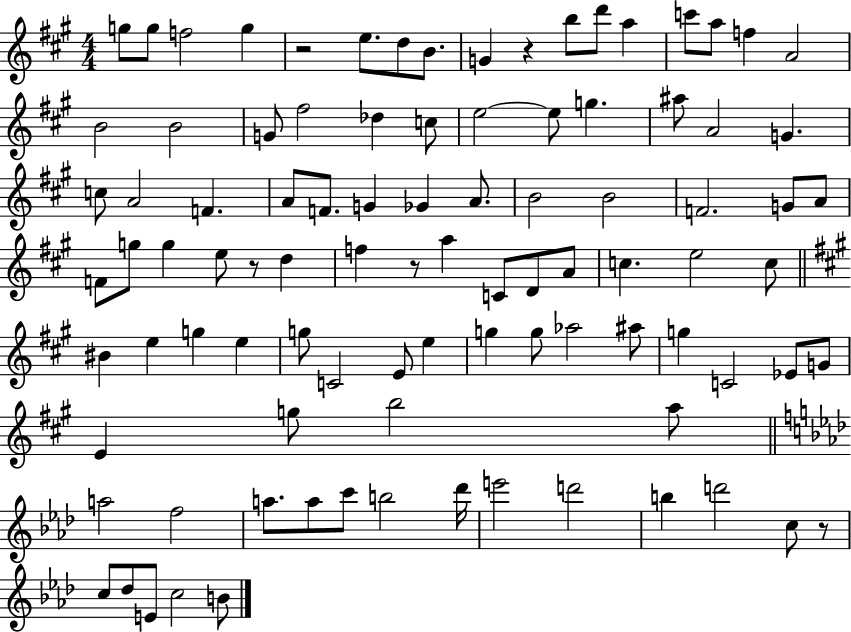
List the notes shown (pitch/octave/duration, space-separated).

G5/e G5/e F5/h G5/q R/h E5/e. D5/e B4/e. G4/q R/q B5/e D6/e A5/q C6/e A5/e F5/q A4/h B4/h B4/h G4/e F#5/h Db5/q C5/e E5/h E5/e G5/q. A#5/e A4/h G4/q. C5/e A4/h F4/q. A4/e F4/e. G4/q Gb4/q A4/e. B4/h B4/h F4/h. G4/e A4/e F4/e G5/e G5/q E5/e R/e D5/q F5/q R/e A5/q C4/e D4/e A4/e C5/q. E5/h C5/e B#4/q E5/q G5/q E5/q G5/e C4/h E4/e E5/q G5/q G5/e Ab5/h A#5/e G5/q C4/h Eb4/e G4/e E4/q G5/e B5/h A5/e A5/h F5/h A5/e. A5/e C6/e B5/h Db6/s E6/h D6/h B5/q D6/h C5/e R/e C5/e Db5/e E4/e C5/h B4/e